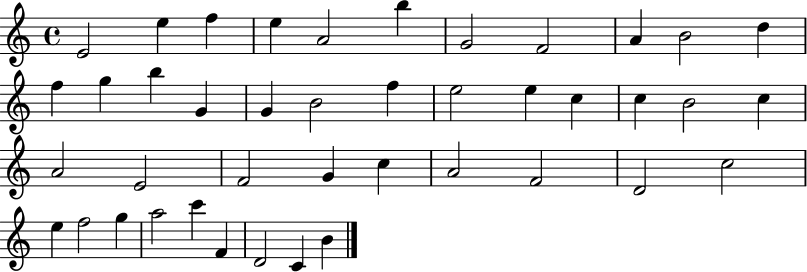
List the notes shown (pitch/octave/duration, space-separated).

E4/h E5/q F5/q E5/q A4/h B5/q G4/h F4/h A4/q B4/h D5/q F5/q G5/q B5/q G4/q G4/q B4/h F5/q E5/h E5/q C5/q C5/q B4/h C5/q A4/h E4/h F4/h G4/q C5/q A4/h F4/h D4/h C5/h E5/q F5/h G5/q A5/h C6/q F4/q D4/h C4/q B4/q